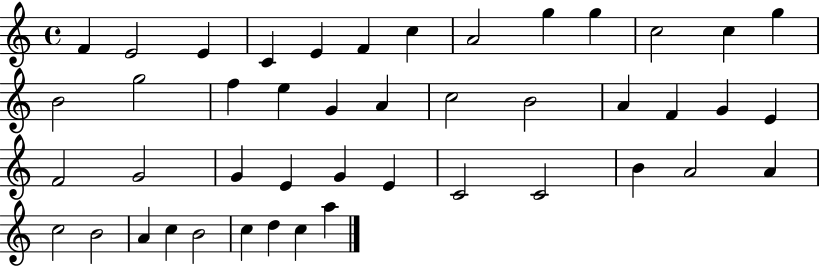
F4/q E4/h E4/q C4/q E4/q F4/q C5/q A4/h G5/q G5/q C5/h C5/q G5/q B4/h G5/h F5/q E5/q G4/q A4/q C5/h B4/h A4/q F4/q G4/q E4/q F4/h G4/h G4/q E4/q G4/q E4/q C4/h C4/h B4/q A4/h A4/q C5/h B4/h A4/q C5/q B4/h C5/q D5/q C5/q A5/q